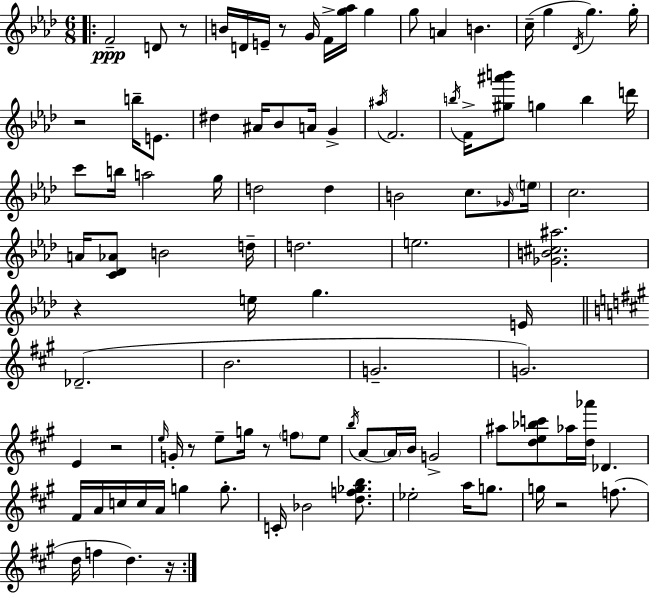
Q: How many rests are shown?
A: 9